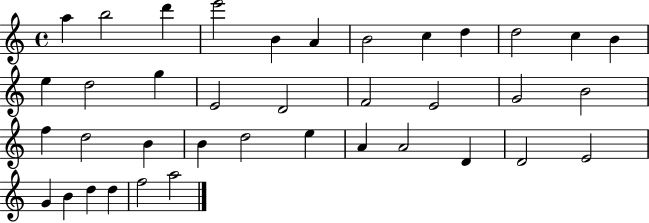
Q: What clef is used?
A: treble